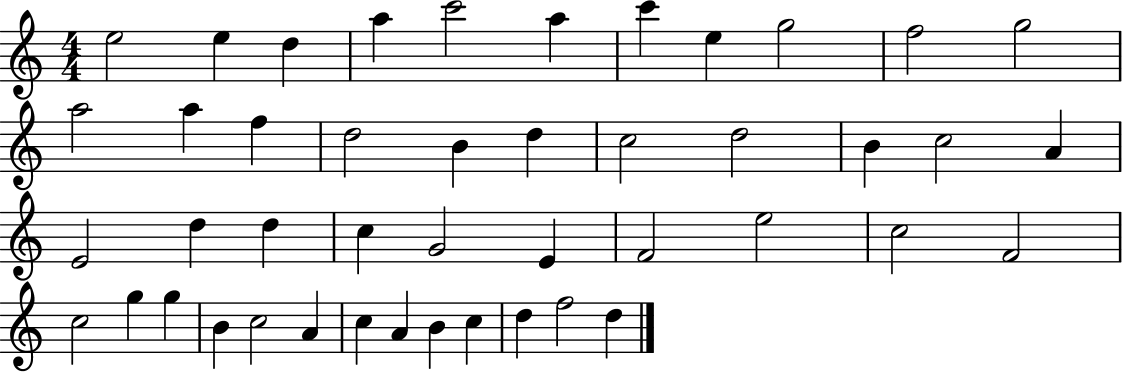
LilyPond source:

{
  \clef treble
  \numericTimeSignature
  \time 4/4
  \key c \major
  e''2 e''4 d''4 | a''4 c'''2 a''4 | c'''4 e''4 g''2 | f''2 g''2 | \break a''2 a''4 f''4 | d''2 b'4 d''4 | c''2 d''2 | b'4 c''2 a'4 | \break e'2 d''4 d''4 | c''4 g'2 e'4 | f'2 e''2 | c''2 f'2 | \break c''2 g''4 g''4 | b'4 c''2 a'4 | c''4 a'4 b'4 c''4 | d''4 f''2 d''4 | \break \bar "|."
}